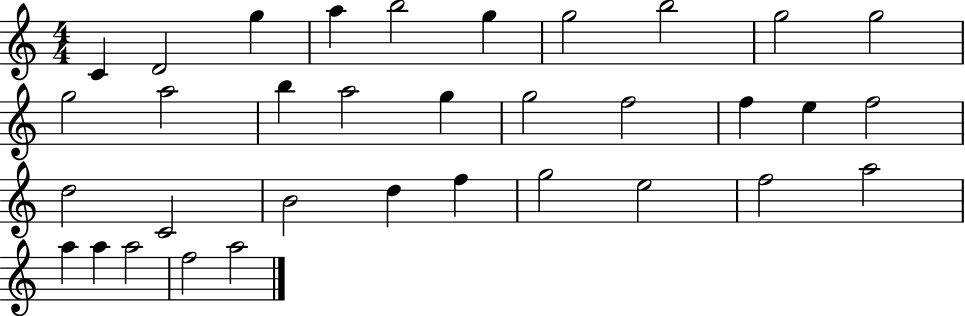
X:1
T:
M:4/4
L:1/8
K:C
C2 D4 g2 | a2 b4 g2 | g4 b4 | g4 g4 |
g4 a4 | b2 a4 g2 | g4 f4 | f2 e2 f4 |
d4 C4 | B4 d2 f2 | g4 e4 | f4 a4 |
a2 a2 a4 | f4 a4 |]